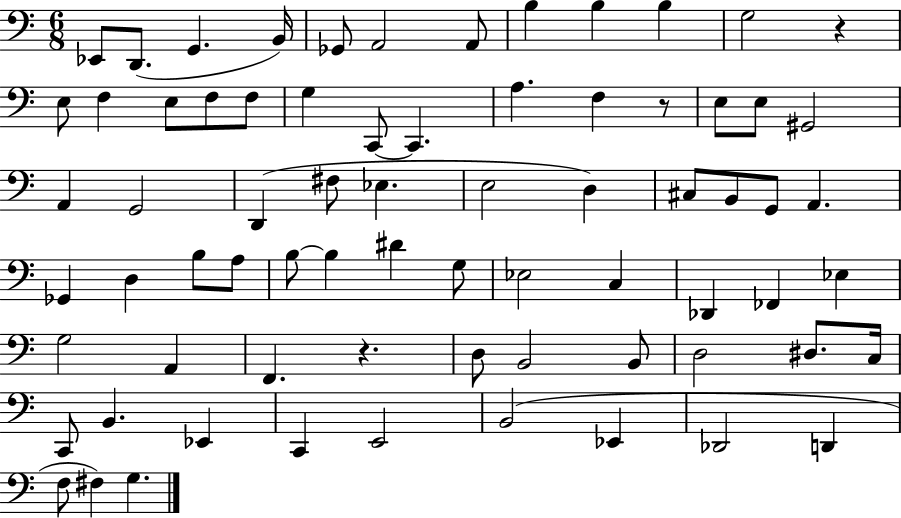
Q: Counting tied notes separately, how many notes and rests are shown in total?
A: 72